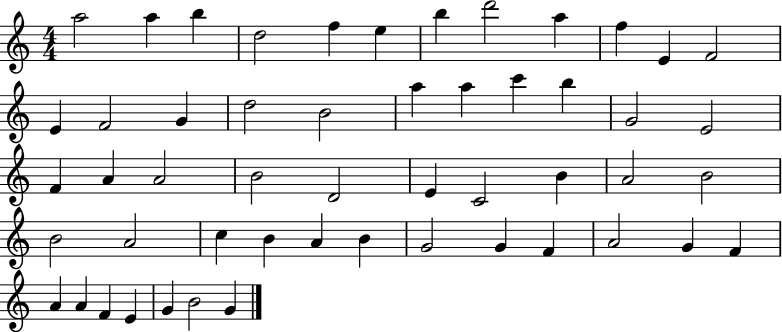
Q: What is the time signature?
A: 4/4